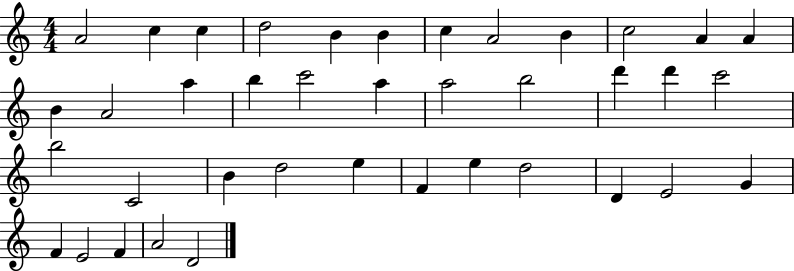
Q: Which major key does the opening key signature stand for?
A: C major